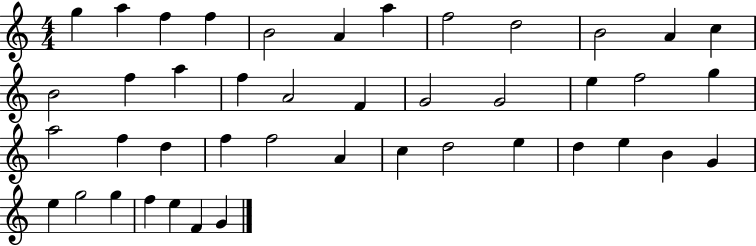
X:1
T:
M:4/4
L:1/8
K:C
g2 a2 f2 f2 | B4 A2 a2 | f4 d4 | B4 A2 c2 |
B4 f2 a2 | f2 A4 F2 | G4 G4 | e2 f4 g2 |
a4 f2 d2 | f2 f4 A2 | c2 d4 e2 | d2 e2 B2 G2 |
e2 g4 g2 | f2 e2 F2 G2 |]